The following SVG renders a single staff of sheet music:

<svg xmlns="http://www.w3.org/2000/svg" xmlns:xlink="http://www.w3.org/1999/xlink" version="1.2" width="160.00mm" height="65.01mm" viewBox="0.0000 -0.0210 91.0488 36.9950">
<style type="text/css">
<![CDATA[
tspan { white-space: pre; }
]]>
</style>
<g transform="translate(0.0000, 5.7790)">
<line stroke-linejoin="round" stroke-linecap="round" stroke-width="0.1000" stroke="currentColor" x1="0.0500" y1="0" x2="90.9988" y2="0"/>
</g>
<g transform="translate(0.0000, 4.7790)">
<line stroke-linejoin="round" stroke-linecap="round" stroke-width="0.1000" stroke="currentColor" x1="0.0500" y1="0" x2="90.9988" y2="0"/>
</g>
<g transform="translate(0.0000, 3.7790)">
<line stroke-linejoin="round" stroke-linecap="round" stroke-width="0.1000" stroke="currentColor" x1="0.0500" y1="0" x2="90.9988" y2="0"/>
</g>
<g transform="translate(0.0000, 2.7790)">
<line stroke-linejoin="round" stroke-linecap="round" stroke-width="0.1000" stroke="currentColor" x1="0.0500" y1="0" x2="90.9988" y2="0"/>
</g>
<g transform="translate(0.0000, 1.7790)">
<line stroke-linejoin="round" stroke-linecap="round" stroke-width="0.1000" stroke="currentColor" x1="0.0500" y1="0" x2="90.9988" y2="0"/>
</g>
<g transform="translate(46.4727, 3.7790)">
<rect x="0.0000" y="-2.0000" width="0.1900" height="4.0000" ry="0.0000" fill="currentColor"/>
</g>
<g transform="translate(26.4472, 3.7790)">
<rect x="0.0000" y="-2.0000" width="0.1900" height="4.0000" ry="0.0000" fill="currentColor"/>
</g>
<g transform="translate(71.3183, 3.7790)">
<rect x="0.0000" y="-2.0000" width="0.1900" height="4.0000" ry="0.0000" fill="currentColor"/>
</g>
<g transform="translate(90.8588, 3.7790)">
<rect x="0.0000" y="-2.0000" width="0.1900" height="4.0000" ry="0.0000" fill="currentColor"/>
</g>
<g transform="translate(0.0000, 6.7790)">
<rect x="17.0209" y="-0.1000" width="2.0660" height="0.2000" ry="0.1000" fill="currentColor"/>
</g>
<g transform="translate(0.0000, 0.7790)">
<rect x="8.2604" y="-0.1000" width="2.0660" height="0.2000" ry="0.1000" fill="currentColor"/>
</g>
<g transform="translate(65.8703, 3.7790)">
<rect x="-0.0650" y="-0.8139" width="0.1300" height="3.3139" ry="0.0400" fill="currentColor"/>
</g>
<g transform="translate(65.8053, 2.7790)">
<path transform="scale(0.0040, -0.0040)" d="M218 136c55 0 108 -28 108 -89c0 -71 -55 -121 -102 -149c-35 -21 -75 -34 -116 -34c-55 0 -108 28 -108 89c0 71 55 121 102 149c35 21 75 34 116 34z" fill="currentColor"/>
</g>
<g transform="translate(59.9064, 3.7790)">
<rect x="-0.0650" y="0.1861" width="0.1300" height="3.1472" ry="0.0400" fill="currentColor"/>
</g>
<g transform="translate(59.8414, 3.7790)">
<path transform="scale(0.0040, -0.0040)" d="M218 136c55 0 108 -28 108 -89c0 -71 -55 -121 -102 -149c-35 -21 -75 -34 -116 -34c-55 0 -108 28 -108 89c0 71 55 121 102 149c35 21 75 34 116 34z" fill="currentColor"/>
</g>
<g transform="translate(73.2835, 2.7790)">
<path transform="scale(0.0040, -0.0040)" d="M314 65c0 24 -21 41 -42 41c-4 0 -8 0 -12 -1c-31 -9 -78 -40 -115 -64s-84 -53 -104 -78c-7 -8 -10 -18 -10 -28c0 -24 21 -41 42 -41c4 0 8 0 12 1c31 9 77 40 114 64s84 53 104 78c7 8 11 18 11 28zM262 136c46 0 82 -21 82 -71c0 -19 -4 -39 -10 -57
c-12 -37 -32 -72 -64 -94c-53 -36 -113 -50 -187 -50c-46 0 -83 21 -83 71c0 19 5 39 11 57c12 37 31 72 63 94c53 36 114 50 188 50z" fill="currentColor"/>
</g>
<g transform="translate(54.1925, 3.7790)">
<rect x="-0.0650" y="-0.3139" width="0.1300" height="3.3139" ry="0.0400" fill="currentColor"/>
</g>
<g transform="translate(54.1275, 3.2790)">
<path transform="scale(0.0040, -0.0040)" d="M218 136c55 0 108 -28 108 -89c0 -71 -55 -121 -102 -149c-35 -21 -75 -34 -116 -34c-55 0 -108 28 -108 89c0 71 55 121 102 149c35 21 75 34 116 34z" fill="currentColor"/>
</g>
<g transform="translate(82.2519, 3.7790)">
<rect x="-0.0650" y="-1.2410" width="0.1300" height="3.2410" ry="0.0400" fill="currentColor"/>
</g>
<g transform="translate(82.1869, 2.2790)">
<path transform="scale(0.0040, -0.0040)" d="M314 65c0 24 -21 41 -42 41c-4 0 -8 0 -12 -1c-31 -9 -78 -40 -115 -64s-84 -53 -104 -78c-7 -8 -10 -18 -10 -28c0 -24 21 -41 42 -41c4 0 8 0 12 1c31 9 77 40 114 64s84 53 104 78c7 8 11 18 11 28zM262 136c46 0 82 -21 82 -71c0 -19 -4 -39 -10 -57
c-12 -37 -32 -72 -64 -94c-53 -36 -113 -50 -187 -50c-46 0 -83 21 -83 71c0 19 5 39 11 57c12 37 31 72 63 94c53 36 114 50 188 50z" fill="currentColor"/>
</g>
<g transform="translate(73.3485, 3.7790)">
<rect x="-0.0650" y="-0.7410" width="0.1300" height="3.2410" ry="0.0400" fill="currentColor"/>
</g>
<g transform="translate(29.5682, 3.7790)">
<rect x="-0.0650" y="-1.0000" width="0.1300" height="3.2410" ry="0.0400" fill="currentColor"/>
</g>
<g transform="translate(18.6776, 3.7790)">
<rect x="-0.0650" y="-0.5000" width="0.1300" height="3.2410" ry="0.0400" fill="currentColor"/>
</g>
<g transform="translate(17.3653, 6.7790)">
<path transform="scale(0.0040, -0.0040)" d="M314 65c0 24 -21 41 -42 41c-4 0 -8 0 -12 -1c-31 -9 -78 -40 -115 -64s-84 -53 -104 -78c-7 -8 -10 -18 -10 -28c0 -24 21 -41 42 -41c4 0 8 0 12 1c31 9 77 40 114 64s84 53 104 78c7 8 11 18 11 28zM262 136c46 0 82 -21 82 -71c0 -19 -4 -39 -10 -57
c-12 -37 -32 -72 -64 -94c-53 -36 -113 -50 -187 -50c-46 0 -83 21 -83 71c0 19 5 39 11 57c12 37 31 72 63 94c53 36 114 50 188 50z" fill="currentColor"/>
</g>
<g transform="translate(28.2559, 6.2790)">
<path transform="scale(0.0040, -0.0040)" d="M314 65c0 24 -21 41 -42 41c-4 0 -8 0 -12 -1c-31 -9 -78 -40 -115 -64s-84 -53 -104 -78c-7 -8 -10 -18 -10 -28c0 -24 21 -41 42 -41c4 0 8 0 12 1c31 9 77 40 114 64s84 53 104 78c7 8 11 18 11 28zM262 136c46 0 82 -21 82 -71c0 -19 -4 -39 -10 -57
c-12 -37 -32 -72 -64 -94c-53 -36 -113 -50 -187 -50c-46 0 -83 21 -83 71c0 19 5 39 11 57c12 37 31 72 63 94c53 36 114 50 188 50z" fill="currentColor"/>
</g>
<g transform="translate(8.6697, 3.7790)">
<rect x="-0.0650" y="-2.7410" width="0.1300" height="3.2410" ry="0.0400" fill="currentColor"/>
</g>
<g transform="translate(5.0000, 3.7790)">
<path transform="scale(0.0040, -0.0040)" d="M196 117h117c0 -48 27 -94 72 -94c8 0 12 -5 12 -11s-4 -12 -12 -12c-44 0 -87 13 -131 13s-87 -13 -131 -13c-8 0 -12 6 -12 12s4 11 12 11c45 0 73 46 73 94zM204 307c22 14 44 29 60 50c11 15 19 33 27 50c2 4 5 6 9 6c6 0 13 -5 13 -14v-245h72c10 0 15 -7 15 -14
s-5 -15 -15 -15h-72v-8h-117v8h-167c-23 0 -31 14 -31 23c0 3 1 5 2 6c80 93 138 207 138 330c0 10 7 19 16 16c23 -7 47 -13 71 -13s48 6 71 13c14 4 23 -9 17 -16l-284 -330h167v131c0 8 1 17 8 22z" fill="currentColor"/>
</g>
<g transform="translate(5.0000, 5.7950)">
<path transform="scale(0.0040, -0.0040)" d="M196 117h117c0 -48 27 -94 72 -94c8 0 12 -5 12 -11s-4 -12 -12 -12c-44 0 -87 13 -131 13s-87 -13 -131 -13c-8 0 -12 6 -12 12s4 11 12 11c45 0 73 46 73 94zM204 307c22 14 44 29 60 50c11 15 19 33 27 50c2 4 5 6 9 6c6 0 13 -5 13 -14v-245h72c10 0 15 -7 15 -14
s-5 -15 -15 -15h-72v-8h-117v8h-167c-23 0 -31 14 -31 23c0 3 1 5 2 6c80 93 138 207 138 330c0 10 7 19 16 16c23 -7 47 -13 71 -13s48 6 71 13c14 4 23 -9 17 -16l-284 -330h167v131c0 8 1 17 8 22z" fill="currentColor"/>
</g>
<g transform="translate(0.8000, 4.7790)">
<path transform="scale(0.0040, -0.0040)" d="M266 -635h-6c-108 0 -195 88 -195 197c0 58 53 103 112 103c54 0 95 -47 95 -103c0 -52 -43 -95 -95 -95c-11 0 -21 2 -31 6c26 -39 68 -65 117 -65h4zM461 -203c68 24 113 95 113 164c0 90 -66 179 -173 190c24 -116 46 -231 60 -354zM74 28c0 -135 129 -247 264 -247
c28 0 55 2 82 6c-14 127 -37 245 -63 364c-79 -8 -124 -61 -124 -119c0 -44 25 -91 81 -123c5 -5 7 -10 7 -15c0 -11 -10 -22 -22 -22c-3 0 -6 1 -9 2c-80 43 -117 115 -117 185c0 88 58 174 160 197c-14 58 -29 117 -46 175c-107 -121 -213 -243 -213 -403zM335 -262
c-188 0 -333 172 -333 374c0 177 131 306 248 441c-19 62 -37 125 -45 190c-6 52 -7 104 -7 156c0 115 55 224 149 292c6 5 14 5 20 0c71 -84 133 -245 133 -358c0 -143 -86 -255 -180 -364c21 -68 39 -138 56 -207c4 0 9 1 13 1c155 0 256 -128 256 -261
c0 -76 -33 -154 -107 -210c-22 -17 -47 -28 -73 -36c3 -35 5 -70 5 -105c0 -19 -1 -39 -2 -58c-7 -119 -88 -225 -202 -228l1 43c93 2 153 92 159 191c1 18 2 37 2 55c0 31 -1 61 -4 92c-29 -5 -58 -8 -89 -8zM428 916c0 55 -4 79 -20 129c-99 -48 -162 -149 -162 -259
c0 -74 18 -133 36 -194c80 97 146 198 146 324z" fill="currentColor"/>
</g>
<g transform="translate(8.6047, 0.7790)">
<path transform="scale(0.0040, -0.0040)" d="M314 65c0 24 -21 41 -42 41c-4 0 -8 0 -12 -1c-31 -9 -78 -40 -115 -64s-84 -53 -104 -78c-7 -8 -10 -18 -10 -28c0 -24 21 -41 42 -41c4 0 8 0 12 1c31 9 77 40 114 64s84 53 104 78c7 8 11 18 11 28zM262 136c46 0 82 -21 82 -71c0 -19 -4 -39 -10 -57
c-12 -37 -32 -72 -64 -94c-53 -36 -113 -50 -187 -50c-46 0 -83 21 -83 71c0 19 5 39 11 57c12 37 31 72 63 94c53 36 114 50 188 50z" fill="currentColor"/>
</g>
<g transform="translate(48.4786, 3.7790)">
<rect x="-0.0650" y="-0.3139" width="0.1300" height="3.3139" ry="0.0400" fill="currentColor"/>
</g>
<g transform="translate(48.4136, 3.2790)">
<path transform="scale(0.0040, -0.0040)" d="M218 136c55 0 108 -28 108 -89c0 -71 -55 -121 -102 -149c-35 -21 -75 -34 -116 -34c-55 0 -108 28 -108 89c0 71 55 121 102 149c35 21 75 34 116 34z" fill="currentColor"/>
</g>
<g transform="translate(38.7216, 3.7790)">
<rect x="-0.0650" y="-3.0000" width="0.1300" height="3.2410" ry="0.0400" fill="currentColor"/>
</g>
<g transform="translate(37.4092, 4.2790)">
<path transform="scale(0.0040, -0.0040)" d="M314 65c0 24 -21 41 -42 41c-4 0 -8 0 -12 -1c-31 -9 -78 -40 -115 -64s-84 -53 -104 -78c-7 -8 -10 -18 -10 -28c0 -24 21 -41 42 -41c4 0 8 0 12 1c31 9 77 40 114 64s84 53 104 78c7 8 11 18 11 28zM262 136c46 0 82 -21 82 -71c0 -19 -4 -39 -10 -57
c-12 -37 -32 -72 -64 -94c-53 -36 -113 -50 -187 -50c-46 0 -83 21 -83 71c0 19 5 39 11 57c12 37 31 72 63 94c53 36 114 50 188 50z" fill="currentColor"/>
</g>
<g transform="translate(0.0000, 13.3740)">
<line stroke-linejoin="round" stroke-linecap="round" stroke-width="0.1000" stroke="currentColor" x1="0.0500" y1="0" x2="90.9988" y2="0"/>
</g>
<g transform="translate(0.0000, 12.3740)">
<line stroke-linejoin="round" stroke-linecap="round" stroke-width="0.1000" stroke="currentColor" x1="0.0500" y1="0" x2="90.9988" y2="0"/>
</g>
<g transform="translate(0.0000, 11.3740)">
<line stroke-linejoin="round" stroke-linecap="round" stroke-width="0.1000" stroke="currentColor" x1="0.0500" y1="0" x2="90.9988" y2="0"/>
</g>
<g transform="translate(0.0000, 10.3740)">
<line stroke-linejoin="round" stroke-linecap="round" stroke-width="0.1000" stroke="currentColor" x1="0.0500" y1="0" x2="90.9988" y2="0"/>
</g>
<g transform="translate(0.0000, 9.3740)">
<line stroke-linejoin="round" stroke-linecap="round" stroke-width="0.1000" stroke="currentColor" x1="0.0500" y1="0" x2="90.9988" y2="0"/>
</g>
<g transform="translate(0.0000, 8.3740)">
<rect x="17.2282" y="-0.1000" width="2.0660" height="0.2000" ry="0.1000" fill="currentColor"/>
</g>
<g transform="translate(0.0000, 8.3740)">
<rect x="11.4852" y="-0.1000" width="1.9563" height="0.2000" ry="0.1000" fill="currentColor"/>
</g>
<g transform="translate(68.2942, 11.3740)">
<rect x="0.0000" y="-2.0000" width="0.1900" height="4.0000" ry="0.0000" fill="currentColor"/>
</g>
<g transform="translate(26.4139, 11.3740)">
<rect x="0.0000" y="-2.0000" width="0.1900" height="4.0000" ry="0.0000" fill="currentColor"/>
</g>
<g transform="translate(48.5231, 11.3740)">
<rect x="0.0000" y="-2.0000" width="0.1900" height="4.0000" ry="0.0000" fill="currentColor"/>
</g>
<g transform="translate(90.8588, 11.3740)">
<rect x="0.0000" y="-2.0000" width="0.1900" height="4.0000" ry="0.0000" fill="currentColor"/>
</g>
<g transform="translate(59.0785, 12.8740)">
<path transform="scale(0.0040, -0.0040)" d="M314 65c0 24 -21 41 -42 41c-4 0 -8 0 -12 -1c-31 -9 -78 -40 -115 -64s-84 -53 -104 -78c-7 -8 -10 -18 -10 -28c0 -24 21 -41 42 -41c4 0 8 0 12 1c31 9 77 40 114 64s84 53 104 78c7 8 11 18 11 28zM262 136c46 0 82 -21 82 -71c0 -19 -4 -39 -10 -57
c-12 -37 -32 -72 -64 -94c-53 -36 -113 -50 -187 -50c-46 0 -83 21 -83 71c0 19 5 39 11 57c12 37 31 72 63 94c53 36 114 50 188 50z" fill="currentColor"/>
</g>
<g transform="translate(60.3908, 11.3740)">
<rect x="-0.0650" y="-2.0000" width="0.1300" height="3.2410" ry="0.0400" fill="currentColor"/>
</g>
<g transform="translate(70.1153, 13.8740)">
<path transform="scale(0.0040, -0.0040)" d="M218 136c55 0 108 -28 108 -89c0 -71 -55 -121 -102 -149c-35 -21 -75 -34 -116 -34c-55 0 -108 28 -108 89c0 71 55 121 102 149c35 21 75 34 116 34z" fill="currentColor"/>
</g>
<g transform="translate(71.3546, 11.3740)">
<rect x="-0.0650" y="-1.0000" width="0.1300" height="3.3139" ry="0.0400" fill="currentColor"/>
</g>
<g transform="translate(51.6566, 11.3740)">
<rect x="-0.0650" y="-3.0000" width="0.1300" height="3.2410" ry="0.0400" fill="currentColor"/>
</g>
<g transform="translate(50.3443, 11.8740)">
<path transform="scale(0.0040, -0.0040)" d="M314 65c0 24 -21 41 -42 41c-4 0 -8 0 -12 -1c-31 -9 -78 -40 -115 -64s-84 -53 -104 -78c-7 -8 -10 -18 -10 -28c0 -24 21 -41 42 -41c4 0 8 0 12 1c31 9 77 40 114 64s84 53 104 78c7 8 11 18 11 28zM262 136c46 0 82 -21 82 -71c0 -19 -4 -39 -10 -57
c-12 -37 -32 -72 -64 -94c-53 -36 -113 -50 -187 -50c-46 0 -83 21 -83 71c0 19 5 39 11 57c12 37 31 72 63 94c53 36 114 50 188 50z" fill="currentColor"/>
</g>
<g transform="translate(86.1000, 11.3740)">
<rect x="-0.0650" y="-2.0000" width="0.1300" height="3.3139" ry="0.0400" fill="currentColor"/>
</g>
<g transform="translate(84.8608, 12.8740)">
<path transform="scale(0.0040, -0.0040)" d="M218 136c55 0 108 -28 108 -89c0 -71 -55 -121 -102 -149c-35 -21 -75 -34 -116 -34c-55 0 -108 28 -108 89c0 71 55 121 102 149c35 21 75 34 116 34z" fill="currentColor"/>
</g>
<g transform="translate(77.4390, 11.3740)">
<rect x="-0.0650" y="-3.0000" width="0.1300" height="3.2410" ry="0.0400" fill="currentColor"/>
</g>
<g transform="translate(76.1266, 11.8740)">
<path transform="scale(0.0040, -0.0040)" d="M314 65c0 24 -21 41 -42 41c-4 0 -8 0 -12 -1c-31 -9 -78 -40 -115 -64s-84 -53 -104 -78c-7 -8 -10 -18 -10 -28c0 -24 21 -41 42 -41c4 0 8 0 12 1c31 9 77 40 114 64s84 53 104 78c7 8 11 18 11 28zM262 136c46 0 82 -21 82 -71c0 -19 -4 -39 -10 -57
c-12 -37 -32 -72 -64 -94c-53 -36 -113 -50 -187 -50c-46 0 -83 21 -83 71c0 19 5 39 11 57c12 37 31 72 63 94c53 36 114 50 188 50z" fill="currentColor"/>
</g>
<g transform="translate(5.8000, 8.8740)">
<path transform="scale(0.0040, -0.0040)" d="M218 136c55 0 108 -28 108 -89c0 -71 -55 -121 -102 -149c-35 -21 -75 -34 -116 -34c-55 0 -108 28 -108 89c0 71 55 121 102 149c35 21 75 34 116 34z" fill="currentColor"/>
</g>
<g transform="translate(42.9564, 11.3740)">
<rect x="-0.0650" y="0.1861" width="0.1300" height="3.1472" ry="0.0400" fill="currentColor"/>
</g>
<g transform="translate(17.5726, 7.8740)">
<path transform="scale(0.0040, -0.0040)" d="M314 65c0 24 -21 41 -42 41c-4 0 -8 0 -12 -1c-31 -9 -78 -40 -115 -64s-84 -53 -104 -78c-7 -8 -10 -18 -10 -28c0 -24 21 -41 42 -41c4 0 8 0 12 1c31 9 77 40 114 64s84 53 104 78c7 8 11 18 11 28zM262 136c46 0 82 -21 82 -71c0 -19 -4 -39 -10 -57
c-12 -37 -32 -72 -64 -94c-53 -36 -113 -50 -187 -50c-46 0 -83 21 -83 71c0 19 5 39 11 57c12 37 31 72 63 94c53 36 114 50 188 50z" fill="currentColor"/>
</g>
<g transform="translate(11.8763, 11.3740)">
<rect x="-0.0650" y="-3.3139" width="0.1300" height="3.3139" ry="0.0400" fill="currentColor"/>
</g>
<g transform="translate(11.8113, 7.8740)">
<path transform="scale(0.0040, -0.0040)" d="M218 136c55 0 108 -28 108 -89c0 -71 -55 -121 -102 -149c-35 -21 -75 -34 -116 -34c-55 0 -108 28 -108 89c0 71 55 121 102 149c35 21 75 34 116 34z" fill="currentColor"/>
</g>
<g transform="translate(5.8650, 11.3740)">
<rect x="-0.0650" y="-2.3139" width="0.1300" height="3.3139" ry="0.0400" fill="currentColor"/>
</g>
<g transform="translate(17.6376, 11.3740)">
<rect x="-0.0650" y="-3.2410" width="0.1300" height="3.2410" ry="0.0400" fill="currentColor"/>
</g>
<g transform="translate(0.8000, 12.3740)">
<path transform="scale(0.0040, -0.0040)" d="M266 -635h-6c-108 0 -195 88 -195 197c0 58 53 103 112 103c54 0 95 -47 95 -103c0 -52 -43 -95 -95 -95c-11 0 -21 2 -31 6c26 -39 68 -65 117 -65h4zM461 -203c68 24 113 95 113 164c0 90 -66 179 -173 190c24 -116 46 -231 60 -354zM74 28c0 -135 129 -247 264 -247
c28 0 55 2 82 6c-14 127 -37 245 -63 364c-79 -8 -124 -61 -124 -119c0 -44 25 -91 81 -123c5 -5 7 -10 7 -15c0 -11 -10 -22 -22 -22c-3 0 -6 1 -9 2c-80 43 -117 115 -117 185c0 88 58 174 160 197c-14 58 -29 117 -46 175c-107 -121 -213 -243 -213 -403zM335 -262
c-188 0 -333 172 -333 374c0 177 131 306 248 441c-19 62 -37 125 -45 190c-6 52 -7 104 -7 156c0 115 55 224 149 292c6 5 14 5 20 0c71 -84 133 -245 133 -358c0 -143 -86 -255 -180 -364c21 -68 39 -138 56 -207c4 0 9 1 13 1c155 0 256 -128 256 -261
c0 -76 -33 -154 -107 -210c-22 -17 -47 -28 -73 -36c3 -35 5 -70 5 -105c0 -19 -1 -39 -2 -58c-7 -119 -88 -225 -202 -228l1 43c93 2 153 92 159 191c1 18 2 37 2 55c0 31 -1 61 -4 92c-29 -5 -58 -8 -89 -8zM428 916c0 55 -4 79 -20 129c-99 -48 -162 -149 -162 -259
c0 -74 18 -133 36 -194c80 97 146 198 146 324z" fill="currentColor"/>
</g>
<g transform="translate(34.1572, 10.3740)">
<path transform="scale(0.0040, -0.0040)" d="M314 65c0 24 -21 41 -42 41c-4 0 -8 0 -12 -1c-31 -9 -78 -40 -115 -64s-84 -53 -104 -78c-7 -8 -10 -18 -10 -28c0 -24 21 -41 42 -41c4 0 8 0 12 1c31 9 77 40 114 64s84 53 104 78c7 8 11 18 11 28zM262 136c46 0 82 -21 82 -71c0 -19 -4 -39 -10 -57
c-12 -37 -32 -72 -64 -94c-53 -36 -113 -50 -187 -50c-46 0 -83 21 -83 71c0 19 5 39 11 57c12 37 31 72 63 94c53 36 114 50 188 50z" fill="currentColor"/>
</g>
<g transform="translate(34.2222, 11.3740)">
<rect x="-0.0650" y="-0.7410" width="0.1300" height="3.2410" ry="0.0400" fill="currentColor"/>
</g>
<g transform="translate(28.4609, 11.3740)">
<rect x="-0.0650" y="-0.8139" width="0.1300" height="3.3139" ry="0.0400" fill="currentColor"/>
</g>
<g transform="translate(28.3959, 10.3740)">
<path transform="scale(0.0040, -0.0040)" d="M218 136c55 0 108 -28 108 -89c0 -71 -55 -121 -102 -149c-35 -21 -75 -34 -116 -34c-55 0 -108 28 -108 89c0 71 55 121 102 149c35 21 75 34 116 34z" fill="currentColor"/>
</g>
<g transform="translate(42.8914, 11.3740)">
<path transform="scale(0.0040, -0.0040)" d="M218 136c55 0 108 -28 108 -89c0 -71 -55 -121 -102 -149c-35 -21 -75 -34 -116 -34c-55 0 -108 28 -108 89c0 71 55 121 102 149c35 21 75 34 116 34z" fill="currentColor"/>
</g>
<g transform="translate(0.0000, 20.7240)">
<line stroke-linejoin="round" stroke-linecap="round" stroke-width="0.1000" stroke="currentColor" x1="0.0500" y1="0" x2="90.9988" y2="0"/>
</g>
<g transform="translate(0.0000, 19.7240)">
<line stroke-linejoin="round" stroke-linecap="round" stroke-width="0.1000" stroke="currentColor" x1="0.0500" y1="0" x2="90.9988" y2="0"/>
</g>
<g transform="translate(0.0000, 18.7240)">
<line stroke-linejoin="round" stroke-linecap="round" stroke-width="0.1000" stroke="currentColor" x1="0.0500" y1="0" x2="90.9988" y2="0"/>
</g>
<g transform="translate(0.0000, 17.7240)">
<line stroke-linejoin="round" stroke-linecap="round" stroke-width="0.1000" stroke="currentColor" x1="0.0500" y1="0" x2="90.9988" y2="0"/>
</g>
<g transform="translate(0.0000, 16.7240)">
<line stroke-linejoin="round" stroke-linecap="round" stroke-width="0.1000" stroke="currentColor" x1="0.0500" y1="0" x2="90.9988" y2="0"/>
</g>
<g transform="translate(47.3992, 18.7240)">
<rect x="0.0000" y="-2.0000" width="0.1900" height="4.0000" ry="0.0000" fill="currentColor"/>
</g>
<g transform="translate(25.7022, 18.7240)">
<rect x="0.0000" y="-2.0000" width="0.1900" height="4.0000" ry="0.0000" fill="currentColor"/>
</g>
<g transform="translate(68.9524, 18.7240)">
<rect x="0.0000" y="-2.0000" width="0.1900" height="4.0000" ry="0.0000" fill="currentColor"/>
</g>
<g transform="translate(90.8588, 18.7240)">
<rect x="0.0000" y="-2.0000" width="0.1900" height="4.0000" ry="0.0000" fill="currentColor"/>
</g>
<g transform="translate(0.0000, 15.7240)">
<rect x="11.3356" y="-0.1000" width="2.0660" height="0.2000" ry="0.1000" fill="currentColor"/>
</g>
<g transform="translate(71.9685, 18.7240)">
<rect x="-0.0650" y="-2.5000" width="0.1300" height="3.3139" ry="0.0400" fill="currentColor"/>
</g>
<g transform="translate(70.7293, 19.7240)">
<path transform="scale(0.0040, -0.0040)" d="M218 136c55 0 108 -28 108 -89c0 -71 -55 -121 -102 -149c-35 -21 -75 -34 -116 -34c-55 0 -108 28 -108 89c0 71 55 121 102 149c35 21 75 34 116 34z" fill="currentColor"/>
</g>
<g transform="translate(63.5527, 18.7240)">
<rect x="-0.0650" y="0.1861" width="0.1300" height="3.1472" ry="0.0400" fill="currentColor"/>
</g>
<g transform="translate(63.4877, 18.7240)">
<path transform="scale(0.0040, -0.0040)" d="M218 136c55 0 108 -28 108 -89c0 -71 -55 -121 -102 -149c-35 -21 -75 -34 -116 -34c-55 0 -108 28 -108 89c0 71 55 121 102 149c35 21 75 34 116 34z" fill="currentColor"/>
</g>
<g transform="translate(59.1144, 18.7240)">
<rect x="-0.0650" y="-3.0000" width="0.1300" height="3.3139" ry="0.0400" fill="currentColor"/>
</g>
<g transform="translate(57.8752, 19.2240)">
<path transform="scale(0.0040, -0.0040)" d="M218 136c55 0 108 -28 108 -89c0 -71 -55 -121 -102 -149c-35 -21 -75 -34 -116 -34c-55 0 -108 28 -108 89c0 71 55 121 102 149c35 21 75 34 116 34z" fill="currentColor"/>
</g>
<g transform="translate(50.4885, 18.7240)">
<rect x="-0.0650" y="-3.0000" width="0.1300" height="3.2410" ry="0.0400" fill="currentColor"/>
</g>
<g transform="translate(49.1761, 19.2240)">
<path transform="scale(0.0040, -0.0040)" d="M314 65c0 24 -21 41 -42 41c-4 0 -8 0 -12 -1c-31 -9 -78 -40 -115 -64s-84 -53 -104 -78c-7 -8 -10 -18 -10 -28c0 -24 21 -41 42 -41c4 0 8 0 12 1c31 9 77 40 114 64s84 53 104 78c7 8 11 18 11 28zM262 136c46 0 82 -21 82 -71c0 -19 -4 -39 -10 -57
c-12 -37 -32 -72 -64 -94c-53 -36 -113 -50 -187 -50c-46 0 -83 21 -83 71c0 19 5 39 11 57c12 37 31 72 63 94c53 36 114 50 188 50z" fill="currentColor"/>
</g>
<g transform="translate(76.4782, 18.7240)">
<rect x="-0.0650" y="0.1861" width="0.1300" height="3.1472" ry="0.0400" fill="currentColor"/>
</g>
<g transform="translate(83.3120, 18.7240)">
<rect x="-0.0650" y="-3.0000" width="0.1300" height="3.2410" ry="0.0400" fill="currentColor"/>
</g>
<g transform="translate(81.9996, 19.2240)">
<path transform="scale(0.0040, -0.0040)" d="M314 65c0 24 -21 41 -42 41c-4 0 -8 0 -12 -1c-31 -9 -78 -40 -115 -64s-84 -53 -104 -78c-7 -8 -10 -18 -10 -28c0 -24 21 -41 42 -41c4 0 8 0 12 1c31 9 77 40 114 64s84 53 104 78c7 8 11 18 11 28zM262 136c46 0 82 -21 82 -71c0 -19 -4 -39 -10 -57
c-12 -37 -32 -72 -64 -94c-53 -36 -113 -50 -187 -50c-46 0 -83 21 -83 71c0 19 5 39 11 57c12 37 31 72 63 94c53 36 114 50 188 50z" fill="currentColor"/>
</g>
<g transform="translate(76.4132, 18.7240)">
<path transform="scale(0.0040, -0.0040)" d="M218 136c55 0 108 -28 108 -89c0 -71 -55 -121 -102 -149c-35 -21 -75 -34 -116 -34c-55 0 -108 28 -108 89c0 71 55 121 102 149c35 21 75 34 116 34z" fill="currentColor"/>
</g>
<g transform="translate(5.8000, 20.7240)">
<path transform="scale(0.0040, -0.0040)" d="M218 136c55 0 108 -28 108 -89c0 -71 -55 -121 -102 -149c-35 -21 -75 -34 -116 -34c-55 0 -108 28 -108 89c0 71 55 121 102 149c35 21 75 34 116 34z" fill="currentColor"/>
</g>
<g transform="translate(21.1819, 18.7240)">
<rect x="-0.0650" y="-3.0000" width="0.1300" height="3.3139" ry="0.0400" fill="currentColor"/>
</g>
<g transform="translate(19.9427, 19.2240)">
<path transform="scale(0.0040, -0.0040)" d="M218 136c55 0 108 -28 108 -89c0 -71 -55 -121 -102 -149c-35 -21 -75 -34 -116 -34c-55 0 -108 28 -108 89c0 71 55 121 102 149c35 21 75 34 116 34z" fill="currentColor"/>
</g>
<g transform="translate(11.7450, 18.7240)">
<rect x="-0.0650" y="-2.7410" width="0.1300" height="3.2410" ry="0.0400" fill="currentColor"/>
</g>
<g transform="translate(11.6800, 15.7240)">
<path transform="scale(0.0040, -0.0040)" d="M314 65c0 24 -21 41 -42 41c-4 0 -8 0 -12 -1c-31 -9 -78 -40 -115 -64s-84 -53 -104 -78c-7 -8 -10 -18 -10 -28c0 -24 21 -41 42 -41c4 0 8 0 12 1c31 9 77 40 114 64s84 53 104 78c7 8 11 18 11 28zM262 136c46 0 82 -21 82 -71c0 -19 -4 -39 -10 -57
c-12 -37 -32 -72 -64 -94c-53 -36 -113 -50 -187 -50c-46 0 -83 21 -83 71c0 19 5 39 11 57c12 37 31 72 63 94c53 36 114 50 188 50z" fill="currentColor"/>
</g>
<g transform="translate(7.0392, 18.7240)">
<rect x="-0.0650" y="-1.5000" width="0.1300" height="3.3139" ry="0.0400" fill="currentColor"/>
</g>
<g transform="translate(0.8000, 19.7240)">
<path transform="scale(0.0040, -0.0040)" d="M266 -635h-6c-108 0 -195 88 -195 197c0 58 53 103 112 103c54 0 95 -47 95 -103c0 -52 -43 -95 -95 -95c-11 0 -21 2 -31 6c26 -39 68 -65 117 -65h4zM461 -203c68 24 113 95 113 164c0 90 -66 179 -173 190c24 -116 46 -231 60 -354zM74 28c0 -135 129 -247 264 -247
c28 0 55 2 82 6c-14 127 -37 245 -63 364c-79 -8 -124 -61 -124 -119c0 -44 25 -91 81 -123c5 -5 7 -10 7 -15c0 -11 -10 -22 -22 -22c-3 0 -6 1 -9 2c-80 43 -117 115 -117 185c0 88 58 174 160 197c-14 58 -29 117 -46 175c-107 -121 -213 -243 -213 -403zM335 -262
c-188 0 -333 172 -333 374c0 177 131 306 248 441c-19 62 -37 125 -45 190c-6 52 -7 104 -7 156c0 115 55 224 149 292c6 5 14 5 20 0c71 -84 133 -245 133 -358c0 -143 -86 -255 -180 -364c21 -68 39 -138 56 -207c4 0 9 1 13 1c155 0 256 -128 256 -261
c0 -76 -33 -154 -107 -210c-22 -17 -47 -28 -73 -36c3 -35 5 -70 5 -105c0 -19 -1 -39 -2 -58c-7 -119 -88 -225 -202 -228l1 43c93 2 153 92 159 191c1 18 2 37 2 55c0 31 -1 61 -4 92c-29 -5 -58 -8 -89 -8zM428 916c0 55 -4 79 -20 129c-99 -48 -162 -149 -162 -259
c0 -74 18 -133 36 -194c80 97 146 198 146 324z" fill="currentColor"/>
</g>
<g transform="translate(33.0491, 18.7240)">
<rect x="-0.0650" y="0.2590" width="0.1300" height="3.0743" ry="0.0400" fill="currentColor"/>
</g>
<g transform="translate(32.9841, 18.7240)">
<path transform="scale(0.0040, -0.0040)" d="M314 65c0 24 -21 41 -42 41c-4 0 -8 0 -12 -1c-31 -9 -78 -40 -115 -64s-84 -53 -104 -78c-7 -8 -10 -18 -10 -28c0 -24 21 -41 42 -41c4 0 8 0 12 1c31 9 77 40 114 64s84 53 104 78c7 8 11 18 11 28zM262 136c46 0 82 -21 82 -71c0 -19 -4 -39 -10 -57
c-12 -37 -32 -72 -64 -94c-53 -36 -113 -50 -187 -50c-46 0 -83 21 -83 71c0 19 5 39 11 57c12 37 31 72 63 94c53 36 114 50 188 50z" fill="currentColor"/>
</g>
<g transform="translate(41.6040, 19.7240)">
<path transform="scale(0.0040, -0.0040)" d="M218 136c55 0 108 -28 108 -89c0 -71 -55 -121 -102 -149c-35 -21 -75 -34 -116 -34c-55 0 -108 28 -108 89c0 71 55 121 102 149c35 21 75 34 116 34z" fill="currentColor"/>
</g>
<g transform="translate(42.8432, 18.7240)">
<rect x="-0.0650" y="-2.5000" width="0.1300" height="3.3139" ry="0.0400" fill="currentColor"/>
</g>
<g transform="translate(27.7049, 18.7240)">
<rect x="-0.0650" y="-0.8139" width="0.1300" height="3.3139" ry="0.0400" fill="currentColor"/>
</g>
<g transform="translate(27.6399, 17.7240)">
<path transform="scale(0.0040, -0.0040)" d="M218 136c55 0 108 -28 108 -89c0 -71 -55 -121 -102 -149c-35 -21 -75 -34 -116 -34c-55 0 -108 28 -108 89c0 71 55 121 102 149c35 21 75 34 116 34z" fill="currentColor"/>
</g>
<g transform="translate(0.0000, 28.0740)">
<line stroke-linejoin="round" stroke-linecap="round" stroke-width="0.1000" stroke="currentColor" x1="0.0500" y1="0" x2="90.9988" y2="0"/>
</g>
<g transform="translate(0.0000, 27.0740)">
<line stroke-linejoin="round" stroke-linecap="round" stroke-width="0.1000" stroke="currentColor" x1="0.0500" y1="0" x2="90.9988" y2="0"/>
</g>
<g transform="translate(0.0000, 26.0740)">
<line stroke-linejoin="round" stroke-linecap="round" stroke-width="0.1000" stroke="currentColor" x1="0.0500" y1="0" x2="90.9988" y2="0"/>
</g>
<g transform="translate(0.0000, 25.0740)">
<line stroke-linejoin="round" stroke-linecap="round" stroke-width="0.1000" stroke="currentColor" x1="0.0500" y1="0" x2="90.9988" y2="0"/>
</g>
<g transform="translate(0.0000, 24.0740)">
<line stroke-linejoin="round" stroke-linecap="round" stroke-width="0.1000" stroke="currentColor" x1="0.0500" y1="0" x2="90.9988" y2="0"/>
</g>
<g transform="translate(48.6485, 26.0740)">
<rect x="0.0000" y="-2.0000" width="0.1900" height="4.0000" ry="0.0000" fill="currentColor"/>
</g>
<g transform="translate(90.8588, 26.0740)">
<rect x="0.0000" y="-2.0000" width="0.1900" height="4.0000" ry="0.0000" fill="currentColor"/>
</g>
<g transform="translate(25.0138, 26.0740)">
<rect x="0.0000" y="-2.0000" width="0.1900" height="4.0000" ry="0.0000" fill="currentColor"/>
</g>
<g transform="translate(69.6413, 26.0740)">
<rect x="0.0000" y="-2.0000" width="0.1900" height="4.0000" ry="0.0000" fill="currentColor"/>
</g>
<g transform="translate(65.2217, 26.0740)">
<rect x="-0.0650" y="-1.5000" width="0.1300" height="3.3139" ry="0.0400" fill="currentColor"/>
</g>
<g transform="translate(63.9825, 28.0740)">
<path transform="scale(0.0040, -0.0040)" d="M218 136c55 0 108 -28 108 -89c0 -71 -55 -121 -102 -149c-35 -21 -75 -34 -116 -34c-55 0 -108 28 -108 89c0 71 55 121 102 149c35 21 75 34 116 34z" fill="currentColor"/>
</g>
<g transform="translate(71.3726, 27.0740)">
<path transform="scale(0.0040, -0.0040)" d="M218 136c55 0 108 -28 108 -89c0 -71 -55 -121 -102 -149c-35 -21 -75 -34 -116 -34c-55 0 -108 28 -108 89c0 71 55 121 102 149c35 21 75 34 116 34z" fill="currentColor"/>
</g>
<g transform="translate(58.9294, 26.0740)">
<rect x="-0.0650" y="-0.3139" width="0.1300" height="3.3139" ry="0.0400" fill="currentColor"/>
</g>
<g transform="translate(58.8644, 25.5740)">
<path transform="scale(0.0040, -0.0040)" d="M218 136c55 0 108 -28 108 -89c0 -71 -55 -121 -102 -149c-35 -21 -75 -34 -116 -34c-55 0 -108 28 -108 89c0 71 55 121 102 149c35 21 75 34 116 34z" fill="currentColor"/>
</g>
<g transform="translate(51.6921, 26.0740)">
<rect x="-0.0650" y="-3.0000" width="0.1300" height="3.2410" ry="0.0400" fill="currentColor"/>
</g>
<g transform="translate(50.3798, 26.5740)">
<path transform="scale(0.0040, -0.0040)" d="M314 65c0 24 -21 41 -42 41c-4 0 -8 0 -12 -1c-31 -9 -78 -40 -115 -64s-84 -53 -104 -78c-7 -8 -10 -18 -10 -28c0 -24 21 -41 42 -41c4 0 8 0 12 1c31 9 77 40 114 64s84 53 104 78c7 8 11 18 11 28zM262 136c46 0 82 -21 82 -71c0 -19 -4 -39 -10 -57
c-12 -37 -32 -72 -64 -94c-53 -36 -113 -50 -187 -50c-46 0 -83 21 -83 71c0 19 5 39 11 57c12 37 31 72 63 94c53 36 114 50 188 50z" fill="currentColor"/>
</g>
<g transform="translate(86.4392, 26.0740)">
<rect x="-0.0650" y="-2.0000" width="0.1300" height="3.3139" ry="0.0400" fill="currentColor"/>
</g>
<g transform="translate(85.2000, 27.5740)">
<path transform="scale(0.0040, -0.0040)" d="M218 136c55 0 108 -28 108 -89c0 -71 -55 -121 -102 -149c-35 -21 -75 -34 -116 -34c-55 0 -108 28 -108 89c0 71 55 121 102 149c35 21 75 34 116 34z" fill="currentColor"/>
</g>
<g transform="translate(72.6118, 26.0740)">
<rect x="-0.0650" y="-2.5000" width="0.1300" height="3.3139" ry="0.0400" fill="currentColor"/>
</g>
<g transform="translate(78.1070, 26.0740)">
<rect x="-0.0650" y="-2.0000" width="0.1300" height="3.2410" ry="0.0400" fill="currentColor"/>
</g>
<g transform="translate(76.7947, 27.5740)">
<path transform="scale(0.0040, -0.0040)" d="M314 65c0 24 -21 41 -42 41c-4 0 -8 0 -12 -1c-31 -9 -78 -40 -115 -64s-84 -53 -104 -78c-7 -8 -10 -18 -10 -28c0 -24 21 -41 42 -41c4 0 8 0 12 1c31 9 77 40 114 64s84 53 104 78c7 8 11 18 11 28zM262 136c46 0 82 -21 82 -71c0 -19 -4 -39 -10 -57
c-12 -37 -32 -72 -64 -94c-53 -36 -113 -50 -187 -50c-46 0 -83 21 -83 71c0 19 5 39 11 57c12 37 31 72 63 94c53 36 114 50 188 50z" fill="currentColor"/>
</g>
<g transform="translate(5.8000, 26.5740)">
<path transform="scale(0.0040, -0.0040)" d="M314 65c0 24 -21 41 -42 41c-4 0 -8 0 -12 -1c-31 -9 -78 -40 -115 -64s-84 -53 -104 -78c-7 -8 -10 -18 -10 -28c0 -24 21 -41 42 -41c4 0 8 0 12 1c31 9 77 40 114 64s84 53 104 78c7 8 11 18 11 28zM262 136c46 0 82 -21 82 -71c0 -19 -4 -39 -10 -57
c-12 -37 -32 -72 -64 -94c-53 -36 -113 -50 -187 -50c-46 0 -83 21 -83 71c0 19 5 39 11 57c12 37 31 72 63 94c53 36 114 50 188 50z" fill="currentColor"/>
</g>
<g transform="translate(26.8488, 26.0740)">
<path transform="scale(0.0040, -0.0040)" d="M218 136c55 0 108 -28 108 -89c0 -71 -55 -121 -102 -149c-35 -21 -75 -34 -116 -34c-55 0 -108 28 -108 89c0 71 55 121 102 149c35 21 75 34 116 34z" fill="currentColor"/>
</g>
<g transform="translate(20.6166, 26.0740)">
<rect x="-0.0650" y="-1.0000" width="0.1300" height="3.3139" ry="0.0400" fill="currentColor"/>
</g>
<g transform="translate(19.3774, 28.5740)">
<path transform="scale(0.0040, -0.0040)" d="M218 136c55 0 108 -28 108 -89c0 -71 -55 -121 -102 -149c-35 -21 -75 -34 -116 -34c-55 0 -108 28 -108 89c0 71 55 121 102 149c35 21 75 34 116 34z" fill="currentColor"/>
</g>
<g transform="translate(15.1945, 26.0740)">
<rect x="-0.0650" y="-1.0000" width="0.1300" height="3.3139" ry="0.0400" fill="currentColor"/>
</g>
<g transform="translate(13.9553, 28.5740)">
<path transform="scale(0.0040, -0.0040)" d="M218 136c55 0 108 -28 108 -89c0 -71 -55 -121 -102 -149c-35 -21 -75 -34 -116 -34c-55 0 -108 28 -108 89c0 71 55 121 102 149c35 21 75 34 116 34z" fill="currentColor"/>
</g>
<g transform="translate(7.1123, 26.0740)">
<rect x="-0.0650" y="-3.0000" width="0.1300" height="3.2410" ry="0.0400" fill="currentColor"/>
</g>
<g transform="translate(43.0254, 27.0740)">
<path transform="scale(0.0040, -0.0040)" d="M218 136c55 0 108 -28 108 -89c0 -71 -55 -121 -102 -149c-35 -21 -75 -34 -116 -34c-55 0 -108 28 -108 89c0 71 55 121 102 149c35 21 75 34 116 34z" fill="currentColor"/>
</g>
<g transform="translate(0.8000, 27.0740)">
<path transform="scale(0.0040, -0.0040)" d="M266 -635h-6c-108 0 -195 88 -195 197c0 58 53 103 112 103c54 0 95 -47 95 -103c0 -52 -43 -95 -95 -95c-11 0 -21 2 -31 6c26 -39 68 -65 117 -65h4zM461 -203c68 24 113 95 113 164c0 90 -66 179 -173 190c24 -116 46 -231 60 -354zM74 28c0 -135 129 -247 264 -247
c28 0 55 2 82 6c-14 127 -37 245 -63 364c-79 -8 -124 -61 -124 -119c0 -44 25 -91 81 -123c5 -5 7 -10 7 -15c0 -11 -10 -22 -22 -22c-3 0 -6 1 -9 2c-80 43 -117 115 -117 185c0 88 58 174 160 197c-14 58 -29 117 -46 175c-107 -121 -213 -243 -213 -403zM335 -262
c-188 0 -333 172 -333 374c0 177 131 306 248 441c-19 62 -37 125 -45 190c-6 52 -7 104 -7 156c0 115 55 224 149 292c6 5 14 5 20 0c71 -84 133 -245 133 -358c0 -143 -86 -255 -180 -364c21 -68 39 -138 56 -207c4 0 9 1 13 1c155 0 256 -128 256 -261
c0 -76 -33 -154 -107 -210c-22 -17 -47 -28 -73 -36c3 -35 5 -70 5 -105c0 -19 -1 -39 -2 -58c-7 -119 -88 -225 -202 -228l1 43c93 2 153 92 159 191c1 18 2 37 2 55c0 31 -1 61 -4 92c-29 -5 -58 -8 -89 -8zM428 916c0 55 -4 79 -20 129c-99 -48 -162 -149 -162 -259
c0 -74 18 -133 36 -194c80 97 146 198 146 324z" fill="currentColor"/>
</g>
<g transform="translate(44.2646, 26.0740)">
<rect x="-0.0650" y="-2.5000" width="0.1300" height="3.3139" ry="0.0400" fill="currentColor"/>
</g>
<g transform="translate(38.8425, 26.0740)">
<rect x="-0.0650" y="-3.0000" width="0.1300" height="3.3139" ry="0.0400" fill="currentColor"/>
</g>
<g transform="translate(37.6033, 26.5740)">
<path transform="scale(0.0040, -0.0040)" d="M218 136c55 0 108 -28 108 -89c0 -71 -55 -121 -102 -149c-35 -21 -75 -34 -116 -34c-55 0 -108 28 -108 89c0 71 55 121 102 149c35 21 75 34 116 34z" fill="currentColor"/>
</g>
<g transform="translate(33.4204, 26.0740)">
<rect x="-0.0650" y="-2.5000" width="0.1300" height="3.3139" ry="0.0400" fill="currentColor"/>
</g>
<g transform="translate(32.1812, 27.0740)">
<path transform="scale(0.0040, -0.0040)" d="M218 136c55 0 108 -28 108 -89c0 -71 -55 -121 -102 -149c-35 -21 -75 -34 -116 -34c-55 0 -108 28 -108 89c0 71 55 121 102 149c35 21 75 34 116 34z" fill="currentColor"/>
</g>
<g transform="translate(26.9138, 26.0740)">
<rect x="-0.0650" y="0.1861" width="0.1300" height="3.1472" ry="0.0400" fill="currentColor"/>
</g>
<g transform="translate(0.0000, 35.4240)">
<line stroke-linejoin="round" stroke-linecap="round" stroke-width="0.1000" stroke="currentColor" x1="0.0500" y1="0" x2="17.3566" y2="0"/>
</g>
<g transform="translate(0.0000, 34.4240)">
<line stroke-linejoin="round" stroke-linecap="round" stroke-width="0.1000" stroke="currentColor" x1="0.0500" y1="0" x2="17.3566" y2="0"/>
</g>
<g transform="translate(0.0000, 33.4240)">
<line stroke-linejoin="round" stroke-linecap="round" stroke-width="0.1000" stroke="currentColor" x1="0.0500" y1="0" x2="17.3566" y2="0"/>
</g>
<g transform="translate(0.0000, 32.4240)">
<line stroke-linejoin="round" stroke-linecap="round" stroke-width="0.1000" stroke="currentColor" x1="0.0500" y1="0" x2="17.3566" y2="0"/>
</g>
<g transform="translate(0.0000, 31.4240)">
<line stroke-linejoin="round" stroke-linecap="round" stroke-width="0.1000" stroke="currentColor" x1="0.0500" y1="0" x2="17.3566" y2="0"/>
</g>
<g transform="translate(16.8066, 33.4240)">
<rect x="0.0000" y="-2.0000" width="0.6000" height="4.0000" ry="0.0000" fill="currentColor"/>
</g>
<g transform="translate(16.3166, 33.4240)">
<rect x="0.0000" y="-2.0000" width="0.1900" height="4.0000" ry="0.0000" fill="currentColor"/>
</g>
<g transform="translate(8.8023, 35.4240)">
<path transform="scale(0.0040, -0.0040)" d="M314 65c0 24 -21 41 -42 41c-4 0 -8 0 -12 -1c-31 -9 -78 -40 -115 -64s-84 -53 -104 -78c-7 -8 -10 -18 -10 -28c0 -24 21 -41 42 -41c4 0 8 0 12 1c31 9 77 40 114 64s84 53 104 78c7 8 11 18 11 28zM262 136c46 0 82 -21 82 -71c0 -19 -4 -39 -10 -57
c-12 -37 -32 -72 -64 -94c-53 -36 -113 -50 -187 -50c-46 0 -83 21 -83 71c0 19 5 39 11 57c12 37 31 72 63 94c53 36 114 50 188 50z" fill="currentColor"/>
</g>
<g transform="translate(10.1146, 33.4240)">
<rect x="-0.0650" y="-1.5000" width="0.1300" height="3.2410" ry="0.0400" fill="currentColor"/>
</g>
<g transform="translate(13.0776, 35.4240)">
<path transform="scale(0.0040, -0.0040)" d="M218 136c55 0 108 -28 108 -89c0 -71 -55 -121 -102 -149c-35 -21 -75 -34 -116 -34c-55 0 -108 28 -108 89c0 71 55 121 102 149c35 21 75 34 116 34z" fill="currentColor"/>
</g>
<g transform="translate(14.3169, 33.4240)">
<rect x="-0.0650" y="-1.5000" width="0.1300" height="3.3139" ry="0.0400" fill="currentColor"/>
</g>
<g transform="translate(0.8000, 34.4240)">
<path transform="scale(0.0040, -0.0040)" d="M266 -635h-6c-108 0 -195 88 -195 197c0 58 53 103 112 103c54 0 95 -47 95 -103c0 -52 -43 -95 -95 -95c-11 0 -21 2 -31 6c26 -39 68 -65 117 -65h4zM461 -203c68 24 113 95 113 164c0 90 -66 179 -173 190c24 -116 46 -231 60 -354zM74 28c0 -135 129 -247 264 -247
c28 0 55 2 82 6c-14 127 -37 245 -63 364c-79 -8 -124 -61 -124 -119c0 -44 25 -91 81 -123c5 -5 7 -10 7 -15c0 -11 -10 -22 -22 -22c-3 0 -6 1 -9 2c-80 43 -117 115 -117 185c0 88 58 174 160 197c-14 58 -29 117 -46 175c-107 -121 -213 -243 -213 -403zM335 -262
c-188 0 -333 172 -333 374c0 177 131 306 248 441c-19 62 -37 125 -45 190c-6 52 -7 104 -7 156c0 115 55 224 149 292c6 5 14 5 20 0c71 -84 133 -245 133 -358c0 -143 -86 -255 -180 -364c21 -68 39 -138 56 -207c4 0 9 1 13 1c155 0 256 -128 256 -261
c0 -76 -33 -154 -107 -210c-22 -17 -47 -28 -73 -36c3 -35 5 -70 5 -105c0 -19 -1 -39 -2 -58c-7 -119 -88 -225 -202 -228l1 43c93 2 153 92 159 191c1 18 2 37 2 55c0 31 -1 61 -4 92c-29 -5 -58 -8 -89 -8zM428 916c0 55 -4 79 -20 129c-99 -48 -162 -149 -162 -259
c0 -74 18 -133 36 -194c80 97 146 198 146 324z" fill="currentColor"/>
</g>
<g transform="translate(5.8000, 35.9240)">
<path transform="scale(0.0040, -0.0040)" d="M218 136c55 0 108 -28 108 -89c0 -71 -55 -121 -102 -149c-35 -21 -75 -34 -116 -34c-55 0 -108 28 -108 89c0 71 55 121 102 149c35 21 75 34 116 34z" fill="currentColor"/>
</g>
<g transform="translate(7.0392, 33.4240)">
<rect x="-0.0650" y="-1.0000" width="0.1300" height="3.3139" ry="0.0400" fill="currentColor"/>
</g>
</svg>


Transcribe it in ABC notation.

X:1
T:
M:4/4
L:1/8
K:C
a4 C4 | D4 A4 | c2 c2 B2 d2 | d4 e4 |
g2 b2 b4 | d2 d4 B2 | A4 F4 | D2 A4 F2 |
E2 a4 A2 | d2 B4 G2 | A4 A2 B2 | G2 B2 A4 |
A4 D2 D2 | B2 G2 A2 G2 | A4 c2 E2 | G2 F4 F2 |
D2 E4 E2 |]